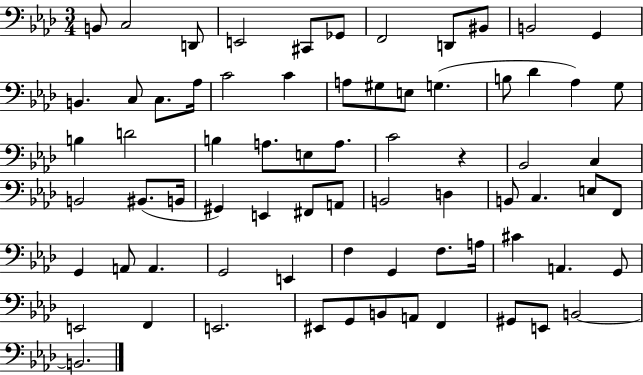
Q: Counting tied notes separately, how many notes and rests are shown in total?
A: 72